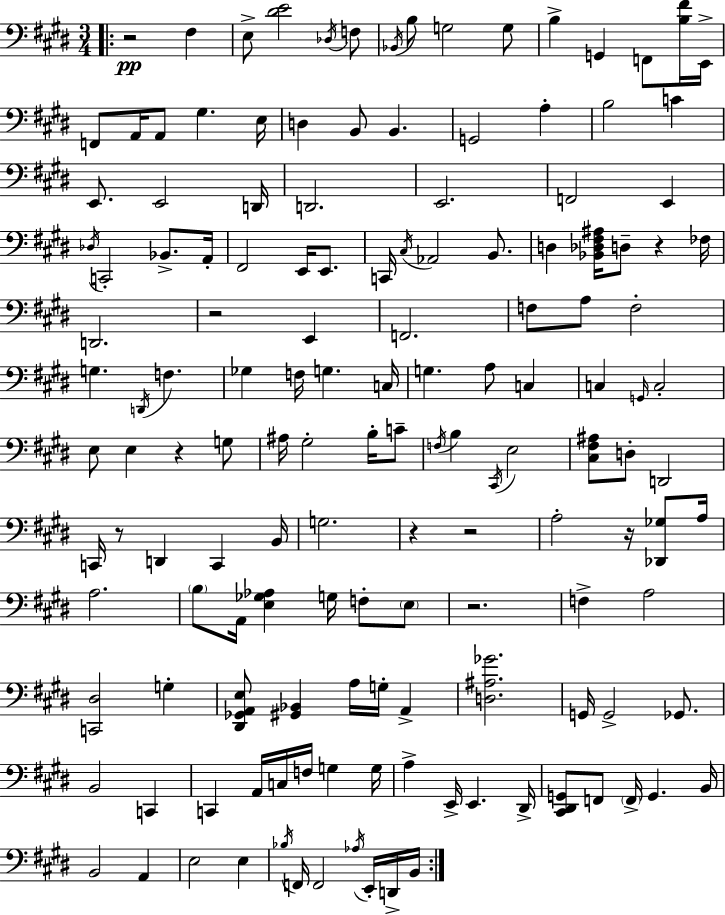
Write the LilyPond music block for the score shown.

{
  \clef bass
  \numericTimeSignature
  \time 3/4
  \key e \major
  \repeat volta 2 { \bar ".|:" r2\pp fis4 | e8-> <dis' e'>2 \acciaccatura { des16 } f8 | \acciaccatura { bes,16 } b8 g2 g8 | b4-> g,4 f,8 <b fis'>16 e,16-> | \break f,8 a,16 a,8 gis4. e16 | d4 b,8 b,4. | g,2 a4-. | b2 c'4 | \break e,8. e,2 d,16 | d,2. | e,2. | f,2 e,4 | \break \acciaccatura { des16 } c,2-. bes,8.-> a,16-. | fis,2 e,16 e,8. | c,16 \acciaccatura { cis16 } aes,2 b,8. | d4 <bes, des fis ais>16 d8-- r4 fes16 | \break d,2. | r2 e,4 | f,2. | f8 a8 f2-. | \break g4. \acciaccatura { d,16 } f4. | ges4 f16 g4. c16 | g4. a8 c4 | c4 \grace { g,16 } c2-. | \break e8 e4 r4 g8 | ais16 gis2-. b16-. c'8-- | \acciaccatura { f16 } b4 \acciaccatura { cis,16 } e2 | <cis fis ais>8 d8-. d,2 | \break c,16 r8 d,4 c,4 b,16 | g2. | r4 r2 | a2-. r16 <des, ges>8 a16 | \break a2. | \parenthesize b8 a,16 <e ges aes>4 g16 f8-. \parenthesize e8 | r2. | f4-> a2 | \break <c, dis>2 g4-. | <dis, ges, a, e>8 <gis, bes,>4 a16 g16-. a,4-> | <d ais ges'>2. | g,16 g,2-> ges,8. | \break b,2 c,4 | c,4 a,16 c16 f16 g4 g16 | a4-> e,16-> e,4. dis,16-> | <cis, dis, g,>8 f,8 \parenthesize f,16-> g,4. b,16 | \break b,2 a,4 | e2 e4 | \acciaccatura { bes16 } f,16 f,2 \acciaccatura { aes16 } e,16-. d,16-> b,16 | }
}